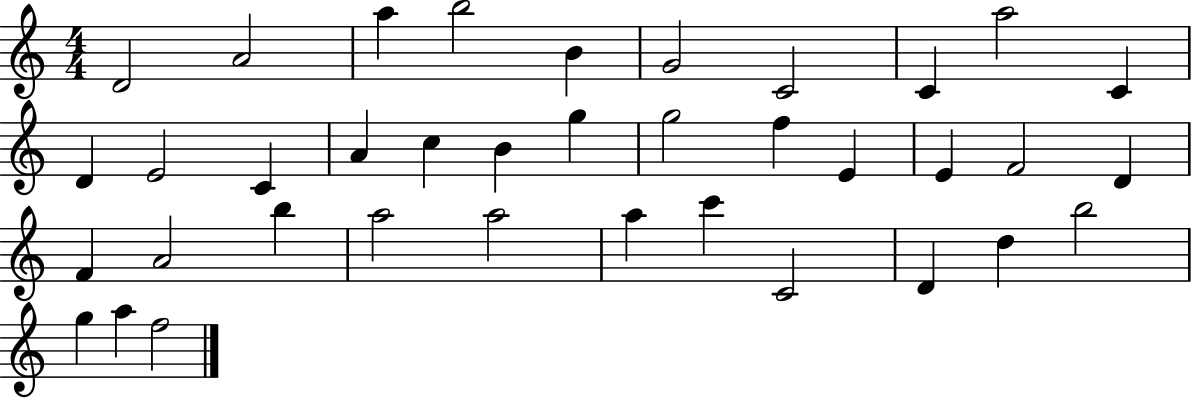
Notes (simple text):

D4/h A4/h A5/q B5/h B4/q G4/h C4/h C4/q A5/h C4/q D4/q E4/h C4/q A4/q C5/q B4/q G5/q G5/h F5/q E4/q E4/q F4/h D4/q F4/q A4/h B5/q A5/h A5/h A5/q C6/q C4/h D4/q D5/q B5/h G5/q A5/q F5/h